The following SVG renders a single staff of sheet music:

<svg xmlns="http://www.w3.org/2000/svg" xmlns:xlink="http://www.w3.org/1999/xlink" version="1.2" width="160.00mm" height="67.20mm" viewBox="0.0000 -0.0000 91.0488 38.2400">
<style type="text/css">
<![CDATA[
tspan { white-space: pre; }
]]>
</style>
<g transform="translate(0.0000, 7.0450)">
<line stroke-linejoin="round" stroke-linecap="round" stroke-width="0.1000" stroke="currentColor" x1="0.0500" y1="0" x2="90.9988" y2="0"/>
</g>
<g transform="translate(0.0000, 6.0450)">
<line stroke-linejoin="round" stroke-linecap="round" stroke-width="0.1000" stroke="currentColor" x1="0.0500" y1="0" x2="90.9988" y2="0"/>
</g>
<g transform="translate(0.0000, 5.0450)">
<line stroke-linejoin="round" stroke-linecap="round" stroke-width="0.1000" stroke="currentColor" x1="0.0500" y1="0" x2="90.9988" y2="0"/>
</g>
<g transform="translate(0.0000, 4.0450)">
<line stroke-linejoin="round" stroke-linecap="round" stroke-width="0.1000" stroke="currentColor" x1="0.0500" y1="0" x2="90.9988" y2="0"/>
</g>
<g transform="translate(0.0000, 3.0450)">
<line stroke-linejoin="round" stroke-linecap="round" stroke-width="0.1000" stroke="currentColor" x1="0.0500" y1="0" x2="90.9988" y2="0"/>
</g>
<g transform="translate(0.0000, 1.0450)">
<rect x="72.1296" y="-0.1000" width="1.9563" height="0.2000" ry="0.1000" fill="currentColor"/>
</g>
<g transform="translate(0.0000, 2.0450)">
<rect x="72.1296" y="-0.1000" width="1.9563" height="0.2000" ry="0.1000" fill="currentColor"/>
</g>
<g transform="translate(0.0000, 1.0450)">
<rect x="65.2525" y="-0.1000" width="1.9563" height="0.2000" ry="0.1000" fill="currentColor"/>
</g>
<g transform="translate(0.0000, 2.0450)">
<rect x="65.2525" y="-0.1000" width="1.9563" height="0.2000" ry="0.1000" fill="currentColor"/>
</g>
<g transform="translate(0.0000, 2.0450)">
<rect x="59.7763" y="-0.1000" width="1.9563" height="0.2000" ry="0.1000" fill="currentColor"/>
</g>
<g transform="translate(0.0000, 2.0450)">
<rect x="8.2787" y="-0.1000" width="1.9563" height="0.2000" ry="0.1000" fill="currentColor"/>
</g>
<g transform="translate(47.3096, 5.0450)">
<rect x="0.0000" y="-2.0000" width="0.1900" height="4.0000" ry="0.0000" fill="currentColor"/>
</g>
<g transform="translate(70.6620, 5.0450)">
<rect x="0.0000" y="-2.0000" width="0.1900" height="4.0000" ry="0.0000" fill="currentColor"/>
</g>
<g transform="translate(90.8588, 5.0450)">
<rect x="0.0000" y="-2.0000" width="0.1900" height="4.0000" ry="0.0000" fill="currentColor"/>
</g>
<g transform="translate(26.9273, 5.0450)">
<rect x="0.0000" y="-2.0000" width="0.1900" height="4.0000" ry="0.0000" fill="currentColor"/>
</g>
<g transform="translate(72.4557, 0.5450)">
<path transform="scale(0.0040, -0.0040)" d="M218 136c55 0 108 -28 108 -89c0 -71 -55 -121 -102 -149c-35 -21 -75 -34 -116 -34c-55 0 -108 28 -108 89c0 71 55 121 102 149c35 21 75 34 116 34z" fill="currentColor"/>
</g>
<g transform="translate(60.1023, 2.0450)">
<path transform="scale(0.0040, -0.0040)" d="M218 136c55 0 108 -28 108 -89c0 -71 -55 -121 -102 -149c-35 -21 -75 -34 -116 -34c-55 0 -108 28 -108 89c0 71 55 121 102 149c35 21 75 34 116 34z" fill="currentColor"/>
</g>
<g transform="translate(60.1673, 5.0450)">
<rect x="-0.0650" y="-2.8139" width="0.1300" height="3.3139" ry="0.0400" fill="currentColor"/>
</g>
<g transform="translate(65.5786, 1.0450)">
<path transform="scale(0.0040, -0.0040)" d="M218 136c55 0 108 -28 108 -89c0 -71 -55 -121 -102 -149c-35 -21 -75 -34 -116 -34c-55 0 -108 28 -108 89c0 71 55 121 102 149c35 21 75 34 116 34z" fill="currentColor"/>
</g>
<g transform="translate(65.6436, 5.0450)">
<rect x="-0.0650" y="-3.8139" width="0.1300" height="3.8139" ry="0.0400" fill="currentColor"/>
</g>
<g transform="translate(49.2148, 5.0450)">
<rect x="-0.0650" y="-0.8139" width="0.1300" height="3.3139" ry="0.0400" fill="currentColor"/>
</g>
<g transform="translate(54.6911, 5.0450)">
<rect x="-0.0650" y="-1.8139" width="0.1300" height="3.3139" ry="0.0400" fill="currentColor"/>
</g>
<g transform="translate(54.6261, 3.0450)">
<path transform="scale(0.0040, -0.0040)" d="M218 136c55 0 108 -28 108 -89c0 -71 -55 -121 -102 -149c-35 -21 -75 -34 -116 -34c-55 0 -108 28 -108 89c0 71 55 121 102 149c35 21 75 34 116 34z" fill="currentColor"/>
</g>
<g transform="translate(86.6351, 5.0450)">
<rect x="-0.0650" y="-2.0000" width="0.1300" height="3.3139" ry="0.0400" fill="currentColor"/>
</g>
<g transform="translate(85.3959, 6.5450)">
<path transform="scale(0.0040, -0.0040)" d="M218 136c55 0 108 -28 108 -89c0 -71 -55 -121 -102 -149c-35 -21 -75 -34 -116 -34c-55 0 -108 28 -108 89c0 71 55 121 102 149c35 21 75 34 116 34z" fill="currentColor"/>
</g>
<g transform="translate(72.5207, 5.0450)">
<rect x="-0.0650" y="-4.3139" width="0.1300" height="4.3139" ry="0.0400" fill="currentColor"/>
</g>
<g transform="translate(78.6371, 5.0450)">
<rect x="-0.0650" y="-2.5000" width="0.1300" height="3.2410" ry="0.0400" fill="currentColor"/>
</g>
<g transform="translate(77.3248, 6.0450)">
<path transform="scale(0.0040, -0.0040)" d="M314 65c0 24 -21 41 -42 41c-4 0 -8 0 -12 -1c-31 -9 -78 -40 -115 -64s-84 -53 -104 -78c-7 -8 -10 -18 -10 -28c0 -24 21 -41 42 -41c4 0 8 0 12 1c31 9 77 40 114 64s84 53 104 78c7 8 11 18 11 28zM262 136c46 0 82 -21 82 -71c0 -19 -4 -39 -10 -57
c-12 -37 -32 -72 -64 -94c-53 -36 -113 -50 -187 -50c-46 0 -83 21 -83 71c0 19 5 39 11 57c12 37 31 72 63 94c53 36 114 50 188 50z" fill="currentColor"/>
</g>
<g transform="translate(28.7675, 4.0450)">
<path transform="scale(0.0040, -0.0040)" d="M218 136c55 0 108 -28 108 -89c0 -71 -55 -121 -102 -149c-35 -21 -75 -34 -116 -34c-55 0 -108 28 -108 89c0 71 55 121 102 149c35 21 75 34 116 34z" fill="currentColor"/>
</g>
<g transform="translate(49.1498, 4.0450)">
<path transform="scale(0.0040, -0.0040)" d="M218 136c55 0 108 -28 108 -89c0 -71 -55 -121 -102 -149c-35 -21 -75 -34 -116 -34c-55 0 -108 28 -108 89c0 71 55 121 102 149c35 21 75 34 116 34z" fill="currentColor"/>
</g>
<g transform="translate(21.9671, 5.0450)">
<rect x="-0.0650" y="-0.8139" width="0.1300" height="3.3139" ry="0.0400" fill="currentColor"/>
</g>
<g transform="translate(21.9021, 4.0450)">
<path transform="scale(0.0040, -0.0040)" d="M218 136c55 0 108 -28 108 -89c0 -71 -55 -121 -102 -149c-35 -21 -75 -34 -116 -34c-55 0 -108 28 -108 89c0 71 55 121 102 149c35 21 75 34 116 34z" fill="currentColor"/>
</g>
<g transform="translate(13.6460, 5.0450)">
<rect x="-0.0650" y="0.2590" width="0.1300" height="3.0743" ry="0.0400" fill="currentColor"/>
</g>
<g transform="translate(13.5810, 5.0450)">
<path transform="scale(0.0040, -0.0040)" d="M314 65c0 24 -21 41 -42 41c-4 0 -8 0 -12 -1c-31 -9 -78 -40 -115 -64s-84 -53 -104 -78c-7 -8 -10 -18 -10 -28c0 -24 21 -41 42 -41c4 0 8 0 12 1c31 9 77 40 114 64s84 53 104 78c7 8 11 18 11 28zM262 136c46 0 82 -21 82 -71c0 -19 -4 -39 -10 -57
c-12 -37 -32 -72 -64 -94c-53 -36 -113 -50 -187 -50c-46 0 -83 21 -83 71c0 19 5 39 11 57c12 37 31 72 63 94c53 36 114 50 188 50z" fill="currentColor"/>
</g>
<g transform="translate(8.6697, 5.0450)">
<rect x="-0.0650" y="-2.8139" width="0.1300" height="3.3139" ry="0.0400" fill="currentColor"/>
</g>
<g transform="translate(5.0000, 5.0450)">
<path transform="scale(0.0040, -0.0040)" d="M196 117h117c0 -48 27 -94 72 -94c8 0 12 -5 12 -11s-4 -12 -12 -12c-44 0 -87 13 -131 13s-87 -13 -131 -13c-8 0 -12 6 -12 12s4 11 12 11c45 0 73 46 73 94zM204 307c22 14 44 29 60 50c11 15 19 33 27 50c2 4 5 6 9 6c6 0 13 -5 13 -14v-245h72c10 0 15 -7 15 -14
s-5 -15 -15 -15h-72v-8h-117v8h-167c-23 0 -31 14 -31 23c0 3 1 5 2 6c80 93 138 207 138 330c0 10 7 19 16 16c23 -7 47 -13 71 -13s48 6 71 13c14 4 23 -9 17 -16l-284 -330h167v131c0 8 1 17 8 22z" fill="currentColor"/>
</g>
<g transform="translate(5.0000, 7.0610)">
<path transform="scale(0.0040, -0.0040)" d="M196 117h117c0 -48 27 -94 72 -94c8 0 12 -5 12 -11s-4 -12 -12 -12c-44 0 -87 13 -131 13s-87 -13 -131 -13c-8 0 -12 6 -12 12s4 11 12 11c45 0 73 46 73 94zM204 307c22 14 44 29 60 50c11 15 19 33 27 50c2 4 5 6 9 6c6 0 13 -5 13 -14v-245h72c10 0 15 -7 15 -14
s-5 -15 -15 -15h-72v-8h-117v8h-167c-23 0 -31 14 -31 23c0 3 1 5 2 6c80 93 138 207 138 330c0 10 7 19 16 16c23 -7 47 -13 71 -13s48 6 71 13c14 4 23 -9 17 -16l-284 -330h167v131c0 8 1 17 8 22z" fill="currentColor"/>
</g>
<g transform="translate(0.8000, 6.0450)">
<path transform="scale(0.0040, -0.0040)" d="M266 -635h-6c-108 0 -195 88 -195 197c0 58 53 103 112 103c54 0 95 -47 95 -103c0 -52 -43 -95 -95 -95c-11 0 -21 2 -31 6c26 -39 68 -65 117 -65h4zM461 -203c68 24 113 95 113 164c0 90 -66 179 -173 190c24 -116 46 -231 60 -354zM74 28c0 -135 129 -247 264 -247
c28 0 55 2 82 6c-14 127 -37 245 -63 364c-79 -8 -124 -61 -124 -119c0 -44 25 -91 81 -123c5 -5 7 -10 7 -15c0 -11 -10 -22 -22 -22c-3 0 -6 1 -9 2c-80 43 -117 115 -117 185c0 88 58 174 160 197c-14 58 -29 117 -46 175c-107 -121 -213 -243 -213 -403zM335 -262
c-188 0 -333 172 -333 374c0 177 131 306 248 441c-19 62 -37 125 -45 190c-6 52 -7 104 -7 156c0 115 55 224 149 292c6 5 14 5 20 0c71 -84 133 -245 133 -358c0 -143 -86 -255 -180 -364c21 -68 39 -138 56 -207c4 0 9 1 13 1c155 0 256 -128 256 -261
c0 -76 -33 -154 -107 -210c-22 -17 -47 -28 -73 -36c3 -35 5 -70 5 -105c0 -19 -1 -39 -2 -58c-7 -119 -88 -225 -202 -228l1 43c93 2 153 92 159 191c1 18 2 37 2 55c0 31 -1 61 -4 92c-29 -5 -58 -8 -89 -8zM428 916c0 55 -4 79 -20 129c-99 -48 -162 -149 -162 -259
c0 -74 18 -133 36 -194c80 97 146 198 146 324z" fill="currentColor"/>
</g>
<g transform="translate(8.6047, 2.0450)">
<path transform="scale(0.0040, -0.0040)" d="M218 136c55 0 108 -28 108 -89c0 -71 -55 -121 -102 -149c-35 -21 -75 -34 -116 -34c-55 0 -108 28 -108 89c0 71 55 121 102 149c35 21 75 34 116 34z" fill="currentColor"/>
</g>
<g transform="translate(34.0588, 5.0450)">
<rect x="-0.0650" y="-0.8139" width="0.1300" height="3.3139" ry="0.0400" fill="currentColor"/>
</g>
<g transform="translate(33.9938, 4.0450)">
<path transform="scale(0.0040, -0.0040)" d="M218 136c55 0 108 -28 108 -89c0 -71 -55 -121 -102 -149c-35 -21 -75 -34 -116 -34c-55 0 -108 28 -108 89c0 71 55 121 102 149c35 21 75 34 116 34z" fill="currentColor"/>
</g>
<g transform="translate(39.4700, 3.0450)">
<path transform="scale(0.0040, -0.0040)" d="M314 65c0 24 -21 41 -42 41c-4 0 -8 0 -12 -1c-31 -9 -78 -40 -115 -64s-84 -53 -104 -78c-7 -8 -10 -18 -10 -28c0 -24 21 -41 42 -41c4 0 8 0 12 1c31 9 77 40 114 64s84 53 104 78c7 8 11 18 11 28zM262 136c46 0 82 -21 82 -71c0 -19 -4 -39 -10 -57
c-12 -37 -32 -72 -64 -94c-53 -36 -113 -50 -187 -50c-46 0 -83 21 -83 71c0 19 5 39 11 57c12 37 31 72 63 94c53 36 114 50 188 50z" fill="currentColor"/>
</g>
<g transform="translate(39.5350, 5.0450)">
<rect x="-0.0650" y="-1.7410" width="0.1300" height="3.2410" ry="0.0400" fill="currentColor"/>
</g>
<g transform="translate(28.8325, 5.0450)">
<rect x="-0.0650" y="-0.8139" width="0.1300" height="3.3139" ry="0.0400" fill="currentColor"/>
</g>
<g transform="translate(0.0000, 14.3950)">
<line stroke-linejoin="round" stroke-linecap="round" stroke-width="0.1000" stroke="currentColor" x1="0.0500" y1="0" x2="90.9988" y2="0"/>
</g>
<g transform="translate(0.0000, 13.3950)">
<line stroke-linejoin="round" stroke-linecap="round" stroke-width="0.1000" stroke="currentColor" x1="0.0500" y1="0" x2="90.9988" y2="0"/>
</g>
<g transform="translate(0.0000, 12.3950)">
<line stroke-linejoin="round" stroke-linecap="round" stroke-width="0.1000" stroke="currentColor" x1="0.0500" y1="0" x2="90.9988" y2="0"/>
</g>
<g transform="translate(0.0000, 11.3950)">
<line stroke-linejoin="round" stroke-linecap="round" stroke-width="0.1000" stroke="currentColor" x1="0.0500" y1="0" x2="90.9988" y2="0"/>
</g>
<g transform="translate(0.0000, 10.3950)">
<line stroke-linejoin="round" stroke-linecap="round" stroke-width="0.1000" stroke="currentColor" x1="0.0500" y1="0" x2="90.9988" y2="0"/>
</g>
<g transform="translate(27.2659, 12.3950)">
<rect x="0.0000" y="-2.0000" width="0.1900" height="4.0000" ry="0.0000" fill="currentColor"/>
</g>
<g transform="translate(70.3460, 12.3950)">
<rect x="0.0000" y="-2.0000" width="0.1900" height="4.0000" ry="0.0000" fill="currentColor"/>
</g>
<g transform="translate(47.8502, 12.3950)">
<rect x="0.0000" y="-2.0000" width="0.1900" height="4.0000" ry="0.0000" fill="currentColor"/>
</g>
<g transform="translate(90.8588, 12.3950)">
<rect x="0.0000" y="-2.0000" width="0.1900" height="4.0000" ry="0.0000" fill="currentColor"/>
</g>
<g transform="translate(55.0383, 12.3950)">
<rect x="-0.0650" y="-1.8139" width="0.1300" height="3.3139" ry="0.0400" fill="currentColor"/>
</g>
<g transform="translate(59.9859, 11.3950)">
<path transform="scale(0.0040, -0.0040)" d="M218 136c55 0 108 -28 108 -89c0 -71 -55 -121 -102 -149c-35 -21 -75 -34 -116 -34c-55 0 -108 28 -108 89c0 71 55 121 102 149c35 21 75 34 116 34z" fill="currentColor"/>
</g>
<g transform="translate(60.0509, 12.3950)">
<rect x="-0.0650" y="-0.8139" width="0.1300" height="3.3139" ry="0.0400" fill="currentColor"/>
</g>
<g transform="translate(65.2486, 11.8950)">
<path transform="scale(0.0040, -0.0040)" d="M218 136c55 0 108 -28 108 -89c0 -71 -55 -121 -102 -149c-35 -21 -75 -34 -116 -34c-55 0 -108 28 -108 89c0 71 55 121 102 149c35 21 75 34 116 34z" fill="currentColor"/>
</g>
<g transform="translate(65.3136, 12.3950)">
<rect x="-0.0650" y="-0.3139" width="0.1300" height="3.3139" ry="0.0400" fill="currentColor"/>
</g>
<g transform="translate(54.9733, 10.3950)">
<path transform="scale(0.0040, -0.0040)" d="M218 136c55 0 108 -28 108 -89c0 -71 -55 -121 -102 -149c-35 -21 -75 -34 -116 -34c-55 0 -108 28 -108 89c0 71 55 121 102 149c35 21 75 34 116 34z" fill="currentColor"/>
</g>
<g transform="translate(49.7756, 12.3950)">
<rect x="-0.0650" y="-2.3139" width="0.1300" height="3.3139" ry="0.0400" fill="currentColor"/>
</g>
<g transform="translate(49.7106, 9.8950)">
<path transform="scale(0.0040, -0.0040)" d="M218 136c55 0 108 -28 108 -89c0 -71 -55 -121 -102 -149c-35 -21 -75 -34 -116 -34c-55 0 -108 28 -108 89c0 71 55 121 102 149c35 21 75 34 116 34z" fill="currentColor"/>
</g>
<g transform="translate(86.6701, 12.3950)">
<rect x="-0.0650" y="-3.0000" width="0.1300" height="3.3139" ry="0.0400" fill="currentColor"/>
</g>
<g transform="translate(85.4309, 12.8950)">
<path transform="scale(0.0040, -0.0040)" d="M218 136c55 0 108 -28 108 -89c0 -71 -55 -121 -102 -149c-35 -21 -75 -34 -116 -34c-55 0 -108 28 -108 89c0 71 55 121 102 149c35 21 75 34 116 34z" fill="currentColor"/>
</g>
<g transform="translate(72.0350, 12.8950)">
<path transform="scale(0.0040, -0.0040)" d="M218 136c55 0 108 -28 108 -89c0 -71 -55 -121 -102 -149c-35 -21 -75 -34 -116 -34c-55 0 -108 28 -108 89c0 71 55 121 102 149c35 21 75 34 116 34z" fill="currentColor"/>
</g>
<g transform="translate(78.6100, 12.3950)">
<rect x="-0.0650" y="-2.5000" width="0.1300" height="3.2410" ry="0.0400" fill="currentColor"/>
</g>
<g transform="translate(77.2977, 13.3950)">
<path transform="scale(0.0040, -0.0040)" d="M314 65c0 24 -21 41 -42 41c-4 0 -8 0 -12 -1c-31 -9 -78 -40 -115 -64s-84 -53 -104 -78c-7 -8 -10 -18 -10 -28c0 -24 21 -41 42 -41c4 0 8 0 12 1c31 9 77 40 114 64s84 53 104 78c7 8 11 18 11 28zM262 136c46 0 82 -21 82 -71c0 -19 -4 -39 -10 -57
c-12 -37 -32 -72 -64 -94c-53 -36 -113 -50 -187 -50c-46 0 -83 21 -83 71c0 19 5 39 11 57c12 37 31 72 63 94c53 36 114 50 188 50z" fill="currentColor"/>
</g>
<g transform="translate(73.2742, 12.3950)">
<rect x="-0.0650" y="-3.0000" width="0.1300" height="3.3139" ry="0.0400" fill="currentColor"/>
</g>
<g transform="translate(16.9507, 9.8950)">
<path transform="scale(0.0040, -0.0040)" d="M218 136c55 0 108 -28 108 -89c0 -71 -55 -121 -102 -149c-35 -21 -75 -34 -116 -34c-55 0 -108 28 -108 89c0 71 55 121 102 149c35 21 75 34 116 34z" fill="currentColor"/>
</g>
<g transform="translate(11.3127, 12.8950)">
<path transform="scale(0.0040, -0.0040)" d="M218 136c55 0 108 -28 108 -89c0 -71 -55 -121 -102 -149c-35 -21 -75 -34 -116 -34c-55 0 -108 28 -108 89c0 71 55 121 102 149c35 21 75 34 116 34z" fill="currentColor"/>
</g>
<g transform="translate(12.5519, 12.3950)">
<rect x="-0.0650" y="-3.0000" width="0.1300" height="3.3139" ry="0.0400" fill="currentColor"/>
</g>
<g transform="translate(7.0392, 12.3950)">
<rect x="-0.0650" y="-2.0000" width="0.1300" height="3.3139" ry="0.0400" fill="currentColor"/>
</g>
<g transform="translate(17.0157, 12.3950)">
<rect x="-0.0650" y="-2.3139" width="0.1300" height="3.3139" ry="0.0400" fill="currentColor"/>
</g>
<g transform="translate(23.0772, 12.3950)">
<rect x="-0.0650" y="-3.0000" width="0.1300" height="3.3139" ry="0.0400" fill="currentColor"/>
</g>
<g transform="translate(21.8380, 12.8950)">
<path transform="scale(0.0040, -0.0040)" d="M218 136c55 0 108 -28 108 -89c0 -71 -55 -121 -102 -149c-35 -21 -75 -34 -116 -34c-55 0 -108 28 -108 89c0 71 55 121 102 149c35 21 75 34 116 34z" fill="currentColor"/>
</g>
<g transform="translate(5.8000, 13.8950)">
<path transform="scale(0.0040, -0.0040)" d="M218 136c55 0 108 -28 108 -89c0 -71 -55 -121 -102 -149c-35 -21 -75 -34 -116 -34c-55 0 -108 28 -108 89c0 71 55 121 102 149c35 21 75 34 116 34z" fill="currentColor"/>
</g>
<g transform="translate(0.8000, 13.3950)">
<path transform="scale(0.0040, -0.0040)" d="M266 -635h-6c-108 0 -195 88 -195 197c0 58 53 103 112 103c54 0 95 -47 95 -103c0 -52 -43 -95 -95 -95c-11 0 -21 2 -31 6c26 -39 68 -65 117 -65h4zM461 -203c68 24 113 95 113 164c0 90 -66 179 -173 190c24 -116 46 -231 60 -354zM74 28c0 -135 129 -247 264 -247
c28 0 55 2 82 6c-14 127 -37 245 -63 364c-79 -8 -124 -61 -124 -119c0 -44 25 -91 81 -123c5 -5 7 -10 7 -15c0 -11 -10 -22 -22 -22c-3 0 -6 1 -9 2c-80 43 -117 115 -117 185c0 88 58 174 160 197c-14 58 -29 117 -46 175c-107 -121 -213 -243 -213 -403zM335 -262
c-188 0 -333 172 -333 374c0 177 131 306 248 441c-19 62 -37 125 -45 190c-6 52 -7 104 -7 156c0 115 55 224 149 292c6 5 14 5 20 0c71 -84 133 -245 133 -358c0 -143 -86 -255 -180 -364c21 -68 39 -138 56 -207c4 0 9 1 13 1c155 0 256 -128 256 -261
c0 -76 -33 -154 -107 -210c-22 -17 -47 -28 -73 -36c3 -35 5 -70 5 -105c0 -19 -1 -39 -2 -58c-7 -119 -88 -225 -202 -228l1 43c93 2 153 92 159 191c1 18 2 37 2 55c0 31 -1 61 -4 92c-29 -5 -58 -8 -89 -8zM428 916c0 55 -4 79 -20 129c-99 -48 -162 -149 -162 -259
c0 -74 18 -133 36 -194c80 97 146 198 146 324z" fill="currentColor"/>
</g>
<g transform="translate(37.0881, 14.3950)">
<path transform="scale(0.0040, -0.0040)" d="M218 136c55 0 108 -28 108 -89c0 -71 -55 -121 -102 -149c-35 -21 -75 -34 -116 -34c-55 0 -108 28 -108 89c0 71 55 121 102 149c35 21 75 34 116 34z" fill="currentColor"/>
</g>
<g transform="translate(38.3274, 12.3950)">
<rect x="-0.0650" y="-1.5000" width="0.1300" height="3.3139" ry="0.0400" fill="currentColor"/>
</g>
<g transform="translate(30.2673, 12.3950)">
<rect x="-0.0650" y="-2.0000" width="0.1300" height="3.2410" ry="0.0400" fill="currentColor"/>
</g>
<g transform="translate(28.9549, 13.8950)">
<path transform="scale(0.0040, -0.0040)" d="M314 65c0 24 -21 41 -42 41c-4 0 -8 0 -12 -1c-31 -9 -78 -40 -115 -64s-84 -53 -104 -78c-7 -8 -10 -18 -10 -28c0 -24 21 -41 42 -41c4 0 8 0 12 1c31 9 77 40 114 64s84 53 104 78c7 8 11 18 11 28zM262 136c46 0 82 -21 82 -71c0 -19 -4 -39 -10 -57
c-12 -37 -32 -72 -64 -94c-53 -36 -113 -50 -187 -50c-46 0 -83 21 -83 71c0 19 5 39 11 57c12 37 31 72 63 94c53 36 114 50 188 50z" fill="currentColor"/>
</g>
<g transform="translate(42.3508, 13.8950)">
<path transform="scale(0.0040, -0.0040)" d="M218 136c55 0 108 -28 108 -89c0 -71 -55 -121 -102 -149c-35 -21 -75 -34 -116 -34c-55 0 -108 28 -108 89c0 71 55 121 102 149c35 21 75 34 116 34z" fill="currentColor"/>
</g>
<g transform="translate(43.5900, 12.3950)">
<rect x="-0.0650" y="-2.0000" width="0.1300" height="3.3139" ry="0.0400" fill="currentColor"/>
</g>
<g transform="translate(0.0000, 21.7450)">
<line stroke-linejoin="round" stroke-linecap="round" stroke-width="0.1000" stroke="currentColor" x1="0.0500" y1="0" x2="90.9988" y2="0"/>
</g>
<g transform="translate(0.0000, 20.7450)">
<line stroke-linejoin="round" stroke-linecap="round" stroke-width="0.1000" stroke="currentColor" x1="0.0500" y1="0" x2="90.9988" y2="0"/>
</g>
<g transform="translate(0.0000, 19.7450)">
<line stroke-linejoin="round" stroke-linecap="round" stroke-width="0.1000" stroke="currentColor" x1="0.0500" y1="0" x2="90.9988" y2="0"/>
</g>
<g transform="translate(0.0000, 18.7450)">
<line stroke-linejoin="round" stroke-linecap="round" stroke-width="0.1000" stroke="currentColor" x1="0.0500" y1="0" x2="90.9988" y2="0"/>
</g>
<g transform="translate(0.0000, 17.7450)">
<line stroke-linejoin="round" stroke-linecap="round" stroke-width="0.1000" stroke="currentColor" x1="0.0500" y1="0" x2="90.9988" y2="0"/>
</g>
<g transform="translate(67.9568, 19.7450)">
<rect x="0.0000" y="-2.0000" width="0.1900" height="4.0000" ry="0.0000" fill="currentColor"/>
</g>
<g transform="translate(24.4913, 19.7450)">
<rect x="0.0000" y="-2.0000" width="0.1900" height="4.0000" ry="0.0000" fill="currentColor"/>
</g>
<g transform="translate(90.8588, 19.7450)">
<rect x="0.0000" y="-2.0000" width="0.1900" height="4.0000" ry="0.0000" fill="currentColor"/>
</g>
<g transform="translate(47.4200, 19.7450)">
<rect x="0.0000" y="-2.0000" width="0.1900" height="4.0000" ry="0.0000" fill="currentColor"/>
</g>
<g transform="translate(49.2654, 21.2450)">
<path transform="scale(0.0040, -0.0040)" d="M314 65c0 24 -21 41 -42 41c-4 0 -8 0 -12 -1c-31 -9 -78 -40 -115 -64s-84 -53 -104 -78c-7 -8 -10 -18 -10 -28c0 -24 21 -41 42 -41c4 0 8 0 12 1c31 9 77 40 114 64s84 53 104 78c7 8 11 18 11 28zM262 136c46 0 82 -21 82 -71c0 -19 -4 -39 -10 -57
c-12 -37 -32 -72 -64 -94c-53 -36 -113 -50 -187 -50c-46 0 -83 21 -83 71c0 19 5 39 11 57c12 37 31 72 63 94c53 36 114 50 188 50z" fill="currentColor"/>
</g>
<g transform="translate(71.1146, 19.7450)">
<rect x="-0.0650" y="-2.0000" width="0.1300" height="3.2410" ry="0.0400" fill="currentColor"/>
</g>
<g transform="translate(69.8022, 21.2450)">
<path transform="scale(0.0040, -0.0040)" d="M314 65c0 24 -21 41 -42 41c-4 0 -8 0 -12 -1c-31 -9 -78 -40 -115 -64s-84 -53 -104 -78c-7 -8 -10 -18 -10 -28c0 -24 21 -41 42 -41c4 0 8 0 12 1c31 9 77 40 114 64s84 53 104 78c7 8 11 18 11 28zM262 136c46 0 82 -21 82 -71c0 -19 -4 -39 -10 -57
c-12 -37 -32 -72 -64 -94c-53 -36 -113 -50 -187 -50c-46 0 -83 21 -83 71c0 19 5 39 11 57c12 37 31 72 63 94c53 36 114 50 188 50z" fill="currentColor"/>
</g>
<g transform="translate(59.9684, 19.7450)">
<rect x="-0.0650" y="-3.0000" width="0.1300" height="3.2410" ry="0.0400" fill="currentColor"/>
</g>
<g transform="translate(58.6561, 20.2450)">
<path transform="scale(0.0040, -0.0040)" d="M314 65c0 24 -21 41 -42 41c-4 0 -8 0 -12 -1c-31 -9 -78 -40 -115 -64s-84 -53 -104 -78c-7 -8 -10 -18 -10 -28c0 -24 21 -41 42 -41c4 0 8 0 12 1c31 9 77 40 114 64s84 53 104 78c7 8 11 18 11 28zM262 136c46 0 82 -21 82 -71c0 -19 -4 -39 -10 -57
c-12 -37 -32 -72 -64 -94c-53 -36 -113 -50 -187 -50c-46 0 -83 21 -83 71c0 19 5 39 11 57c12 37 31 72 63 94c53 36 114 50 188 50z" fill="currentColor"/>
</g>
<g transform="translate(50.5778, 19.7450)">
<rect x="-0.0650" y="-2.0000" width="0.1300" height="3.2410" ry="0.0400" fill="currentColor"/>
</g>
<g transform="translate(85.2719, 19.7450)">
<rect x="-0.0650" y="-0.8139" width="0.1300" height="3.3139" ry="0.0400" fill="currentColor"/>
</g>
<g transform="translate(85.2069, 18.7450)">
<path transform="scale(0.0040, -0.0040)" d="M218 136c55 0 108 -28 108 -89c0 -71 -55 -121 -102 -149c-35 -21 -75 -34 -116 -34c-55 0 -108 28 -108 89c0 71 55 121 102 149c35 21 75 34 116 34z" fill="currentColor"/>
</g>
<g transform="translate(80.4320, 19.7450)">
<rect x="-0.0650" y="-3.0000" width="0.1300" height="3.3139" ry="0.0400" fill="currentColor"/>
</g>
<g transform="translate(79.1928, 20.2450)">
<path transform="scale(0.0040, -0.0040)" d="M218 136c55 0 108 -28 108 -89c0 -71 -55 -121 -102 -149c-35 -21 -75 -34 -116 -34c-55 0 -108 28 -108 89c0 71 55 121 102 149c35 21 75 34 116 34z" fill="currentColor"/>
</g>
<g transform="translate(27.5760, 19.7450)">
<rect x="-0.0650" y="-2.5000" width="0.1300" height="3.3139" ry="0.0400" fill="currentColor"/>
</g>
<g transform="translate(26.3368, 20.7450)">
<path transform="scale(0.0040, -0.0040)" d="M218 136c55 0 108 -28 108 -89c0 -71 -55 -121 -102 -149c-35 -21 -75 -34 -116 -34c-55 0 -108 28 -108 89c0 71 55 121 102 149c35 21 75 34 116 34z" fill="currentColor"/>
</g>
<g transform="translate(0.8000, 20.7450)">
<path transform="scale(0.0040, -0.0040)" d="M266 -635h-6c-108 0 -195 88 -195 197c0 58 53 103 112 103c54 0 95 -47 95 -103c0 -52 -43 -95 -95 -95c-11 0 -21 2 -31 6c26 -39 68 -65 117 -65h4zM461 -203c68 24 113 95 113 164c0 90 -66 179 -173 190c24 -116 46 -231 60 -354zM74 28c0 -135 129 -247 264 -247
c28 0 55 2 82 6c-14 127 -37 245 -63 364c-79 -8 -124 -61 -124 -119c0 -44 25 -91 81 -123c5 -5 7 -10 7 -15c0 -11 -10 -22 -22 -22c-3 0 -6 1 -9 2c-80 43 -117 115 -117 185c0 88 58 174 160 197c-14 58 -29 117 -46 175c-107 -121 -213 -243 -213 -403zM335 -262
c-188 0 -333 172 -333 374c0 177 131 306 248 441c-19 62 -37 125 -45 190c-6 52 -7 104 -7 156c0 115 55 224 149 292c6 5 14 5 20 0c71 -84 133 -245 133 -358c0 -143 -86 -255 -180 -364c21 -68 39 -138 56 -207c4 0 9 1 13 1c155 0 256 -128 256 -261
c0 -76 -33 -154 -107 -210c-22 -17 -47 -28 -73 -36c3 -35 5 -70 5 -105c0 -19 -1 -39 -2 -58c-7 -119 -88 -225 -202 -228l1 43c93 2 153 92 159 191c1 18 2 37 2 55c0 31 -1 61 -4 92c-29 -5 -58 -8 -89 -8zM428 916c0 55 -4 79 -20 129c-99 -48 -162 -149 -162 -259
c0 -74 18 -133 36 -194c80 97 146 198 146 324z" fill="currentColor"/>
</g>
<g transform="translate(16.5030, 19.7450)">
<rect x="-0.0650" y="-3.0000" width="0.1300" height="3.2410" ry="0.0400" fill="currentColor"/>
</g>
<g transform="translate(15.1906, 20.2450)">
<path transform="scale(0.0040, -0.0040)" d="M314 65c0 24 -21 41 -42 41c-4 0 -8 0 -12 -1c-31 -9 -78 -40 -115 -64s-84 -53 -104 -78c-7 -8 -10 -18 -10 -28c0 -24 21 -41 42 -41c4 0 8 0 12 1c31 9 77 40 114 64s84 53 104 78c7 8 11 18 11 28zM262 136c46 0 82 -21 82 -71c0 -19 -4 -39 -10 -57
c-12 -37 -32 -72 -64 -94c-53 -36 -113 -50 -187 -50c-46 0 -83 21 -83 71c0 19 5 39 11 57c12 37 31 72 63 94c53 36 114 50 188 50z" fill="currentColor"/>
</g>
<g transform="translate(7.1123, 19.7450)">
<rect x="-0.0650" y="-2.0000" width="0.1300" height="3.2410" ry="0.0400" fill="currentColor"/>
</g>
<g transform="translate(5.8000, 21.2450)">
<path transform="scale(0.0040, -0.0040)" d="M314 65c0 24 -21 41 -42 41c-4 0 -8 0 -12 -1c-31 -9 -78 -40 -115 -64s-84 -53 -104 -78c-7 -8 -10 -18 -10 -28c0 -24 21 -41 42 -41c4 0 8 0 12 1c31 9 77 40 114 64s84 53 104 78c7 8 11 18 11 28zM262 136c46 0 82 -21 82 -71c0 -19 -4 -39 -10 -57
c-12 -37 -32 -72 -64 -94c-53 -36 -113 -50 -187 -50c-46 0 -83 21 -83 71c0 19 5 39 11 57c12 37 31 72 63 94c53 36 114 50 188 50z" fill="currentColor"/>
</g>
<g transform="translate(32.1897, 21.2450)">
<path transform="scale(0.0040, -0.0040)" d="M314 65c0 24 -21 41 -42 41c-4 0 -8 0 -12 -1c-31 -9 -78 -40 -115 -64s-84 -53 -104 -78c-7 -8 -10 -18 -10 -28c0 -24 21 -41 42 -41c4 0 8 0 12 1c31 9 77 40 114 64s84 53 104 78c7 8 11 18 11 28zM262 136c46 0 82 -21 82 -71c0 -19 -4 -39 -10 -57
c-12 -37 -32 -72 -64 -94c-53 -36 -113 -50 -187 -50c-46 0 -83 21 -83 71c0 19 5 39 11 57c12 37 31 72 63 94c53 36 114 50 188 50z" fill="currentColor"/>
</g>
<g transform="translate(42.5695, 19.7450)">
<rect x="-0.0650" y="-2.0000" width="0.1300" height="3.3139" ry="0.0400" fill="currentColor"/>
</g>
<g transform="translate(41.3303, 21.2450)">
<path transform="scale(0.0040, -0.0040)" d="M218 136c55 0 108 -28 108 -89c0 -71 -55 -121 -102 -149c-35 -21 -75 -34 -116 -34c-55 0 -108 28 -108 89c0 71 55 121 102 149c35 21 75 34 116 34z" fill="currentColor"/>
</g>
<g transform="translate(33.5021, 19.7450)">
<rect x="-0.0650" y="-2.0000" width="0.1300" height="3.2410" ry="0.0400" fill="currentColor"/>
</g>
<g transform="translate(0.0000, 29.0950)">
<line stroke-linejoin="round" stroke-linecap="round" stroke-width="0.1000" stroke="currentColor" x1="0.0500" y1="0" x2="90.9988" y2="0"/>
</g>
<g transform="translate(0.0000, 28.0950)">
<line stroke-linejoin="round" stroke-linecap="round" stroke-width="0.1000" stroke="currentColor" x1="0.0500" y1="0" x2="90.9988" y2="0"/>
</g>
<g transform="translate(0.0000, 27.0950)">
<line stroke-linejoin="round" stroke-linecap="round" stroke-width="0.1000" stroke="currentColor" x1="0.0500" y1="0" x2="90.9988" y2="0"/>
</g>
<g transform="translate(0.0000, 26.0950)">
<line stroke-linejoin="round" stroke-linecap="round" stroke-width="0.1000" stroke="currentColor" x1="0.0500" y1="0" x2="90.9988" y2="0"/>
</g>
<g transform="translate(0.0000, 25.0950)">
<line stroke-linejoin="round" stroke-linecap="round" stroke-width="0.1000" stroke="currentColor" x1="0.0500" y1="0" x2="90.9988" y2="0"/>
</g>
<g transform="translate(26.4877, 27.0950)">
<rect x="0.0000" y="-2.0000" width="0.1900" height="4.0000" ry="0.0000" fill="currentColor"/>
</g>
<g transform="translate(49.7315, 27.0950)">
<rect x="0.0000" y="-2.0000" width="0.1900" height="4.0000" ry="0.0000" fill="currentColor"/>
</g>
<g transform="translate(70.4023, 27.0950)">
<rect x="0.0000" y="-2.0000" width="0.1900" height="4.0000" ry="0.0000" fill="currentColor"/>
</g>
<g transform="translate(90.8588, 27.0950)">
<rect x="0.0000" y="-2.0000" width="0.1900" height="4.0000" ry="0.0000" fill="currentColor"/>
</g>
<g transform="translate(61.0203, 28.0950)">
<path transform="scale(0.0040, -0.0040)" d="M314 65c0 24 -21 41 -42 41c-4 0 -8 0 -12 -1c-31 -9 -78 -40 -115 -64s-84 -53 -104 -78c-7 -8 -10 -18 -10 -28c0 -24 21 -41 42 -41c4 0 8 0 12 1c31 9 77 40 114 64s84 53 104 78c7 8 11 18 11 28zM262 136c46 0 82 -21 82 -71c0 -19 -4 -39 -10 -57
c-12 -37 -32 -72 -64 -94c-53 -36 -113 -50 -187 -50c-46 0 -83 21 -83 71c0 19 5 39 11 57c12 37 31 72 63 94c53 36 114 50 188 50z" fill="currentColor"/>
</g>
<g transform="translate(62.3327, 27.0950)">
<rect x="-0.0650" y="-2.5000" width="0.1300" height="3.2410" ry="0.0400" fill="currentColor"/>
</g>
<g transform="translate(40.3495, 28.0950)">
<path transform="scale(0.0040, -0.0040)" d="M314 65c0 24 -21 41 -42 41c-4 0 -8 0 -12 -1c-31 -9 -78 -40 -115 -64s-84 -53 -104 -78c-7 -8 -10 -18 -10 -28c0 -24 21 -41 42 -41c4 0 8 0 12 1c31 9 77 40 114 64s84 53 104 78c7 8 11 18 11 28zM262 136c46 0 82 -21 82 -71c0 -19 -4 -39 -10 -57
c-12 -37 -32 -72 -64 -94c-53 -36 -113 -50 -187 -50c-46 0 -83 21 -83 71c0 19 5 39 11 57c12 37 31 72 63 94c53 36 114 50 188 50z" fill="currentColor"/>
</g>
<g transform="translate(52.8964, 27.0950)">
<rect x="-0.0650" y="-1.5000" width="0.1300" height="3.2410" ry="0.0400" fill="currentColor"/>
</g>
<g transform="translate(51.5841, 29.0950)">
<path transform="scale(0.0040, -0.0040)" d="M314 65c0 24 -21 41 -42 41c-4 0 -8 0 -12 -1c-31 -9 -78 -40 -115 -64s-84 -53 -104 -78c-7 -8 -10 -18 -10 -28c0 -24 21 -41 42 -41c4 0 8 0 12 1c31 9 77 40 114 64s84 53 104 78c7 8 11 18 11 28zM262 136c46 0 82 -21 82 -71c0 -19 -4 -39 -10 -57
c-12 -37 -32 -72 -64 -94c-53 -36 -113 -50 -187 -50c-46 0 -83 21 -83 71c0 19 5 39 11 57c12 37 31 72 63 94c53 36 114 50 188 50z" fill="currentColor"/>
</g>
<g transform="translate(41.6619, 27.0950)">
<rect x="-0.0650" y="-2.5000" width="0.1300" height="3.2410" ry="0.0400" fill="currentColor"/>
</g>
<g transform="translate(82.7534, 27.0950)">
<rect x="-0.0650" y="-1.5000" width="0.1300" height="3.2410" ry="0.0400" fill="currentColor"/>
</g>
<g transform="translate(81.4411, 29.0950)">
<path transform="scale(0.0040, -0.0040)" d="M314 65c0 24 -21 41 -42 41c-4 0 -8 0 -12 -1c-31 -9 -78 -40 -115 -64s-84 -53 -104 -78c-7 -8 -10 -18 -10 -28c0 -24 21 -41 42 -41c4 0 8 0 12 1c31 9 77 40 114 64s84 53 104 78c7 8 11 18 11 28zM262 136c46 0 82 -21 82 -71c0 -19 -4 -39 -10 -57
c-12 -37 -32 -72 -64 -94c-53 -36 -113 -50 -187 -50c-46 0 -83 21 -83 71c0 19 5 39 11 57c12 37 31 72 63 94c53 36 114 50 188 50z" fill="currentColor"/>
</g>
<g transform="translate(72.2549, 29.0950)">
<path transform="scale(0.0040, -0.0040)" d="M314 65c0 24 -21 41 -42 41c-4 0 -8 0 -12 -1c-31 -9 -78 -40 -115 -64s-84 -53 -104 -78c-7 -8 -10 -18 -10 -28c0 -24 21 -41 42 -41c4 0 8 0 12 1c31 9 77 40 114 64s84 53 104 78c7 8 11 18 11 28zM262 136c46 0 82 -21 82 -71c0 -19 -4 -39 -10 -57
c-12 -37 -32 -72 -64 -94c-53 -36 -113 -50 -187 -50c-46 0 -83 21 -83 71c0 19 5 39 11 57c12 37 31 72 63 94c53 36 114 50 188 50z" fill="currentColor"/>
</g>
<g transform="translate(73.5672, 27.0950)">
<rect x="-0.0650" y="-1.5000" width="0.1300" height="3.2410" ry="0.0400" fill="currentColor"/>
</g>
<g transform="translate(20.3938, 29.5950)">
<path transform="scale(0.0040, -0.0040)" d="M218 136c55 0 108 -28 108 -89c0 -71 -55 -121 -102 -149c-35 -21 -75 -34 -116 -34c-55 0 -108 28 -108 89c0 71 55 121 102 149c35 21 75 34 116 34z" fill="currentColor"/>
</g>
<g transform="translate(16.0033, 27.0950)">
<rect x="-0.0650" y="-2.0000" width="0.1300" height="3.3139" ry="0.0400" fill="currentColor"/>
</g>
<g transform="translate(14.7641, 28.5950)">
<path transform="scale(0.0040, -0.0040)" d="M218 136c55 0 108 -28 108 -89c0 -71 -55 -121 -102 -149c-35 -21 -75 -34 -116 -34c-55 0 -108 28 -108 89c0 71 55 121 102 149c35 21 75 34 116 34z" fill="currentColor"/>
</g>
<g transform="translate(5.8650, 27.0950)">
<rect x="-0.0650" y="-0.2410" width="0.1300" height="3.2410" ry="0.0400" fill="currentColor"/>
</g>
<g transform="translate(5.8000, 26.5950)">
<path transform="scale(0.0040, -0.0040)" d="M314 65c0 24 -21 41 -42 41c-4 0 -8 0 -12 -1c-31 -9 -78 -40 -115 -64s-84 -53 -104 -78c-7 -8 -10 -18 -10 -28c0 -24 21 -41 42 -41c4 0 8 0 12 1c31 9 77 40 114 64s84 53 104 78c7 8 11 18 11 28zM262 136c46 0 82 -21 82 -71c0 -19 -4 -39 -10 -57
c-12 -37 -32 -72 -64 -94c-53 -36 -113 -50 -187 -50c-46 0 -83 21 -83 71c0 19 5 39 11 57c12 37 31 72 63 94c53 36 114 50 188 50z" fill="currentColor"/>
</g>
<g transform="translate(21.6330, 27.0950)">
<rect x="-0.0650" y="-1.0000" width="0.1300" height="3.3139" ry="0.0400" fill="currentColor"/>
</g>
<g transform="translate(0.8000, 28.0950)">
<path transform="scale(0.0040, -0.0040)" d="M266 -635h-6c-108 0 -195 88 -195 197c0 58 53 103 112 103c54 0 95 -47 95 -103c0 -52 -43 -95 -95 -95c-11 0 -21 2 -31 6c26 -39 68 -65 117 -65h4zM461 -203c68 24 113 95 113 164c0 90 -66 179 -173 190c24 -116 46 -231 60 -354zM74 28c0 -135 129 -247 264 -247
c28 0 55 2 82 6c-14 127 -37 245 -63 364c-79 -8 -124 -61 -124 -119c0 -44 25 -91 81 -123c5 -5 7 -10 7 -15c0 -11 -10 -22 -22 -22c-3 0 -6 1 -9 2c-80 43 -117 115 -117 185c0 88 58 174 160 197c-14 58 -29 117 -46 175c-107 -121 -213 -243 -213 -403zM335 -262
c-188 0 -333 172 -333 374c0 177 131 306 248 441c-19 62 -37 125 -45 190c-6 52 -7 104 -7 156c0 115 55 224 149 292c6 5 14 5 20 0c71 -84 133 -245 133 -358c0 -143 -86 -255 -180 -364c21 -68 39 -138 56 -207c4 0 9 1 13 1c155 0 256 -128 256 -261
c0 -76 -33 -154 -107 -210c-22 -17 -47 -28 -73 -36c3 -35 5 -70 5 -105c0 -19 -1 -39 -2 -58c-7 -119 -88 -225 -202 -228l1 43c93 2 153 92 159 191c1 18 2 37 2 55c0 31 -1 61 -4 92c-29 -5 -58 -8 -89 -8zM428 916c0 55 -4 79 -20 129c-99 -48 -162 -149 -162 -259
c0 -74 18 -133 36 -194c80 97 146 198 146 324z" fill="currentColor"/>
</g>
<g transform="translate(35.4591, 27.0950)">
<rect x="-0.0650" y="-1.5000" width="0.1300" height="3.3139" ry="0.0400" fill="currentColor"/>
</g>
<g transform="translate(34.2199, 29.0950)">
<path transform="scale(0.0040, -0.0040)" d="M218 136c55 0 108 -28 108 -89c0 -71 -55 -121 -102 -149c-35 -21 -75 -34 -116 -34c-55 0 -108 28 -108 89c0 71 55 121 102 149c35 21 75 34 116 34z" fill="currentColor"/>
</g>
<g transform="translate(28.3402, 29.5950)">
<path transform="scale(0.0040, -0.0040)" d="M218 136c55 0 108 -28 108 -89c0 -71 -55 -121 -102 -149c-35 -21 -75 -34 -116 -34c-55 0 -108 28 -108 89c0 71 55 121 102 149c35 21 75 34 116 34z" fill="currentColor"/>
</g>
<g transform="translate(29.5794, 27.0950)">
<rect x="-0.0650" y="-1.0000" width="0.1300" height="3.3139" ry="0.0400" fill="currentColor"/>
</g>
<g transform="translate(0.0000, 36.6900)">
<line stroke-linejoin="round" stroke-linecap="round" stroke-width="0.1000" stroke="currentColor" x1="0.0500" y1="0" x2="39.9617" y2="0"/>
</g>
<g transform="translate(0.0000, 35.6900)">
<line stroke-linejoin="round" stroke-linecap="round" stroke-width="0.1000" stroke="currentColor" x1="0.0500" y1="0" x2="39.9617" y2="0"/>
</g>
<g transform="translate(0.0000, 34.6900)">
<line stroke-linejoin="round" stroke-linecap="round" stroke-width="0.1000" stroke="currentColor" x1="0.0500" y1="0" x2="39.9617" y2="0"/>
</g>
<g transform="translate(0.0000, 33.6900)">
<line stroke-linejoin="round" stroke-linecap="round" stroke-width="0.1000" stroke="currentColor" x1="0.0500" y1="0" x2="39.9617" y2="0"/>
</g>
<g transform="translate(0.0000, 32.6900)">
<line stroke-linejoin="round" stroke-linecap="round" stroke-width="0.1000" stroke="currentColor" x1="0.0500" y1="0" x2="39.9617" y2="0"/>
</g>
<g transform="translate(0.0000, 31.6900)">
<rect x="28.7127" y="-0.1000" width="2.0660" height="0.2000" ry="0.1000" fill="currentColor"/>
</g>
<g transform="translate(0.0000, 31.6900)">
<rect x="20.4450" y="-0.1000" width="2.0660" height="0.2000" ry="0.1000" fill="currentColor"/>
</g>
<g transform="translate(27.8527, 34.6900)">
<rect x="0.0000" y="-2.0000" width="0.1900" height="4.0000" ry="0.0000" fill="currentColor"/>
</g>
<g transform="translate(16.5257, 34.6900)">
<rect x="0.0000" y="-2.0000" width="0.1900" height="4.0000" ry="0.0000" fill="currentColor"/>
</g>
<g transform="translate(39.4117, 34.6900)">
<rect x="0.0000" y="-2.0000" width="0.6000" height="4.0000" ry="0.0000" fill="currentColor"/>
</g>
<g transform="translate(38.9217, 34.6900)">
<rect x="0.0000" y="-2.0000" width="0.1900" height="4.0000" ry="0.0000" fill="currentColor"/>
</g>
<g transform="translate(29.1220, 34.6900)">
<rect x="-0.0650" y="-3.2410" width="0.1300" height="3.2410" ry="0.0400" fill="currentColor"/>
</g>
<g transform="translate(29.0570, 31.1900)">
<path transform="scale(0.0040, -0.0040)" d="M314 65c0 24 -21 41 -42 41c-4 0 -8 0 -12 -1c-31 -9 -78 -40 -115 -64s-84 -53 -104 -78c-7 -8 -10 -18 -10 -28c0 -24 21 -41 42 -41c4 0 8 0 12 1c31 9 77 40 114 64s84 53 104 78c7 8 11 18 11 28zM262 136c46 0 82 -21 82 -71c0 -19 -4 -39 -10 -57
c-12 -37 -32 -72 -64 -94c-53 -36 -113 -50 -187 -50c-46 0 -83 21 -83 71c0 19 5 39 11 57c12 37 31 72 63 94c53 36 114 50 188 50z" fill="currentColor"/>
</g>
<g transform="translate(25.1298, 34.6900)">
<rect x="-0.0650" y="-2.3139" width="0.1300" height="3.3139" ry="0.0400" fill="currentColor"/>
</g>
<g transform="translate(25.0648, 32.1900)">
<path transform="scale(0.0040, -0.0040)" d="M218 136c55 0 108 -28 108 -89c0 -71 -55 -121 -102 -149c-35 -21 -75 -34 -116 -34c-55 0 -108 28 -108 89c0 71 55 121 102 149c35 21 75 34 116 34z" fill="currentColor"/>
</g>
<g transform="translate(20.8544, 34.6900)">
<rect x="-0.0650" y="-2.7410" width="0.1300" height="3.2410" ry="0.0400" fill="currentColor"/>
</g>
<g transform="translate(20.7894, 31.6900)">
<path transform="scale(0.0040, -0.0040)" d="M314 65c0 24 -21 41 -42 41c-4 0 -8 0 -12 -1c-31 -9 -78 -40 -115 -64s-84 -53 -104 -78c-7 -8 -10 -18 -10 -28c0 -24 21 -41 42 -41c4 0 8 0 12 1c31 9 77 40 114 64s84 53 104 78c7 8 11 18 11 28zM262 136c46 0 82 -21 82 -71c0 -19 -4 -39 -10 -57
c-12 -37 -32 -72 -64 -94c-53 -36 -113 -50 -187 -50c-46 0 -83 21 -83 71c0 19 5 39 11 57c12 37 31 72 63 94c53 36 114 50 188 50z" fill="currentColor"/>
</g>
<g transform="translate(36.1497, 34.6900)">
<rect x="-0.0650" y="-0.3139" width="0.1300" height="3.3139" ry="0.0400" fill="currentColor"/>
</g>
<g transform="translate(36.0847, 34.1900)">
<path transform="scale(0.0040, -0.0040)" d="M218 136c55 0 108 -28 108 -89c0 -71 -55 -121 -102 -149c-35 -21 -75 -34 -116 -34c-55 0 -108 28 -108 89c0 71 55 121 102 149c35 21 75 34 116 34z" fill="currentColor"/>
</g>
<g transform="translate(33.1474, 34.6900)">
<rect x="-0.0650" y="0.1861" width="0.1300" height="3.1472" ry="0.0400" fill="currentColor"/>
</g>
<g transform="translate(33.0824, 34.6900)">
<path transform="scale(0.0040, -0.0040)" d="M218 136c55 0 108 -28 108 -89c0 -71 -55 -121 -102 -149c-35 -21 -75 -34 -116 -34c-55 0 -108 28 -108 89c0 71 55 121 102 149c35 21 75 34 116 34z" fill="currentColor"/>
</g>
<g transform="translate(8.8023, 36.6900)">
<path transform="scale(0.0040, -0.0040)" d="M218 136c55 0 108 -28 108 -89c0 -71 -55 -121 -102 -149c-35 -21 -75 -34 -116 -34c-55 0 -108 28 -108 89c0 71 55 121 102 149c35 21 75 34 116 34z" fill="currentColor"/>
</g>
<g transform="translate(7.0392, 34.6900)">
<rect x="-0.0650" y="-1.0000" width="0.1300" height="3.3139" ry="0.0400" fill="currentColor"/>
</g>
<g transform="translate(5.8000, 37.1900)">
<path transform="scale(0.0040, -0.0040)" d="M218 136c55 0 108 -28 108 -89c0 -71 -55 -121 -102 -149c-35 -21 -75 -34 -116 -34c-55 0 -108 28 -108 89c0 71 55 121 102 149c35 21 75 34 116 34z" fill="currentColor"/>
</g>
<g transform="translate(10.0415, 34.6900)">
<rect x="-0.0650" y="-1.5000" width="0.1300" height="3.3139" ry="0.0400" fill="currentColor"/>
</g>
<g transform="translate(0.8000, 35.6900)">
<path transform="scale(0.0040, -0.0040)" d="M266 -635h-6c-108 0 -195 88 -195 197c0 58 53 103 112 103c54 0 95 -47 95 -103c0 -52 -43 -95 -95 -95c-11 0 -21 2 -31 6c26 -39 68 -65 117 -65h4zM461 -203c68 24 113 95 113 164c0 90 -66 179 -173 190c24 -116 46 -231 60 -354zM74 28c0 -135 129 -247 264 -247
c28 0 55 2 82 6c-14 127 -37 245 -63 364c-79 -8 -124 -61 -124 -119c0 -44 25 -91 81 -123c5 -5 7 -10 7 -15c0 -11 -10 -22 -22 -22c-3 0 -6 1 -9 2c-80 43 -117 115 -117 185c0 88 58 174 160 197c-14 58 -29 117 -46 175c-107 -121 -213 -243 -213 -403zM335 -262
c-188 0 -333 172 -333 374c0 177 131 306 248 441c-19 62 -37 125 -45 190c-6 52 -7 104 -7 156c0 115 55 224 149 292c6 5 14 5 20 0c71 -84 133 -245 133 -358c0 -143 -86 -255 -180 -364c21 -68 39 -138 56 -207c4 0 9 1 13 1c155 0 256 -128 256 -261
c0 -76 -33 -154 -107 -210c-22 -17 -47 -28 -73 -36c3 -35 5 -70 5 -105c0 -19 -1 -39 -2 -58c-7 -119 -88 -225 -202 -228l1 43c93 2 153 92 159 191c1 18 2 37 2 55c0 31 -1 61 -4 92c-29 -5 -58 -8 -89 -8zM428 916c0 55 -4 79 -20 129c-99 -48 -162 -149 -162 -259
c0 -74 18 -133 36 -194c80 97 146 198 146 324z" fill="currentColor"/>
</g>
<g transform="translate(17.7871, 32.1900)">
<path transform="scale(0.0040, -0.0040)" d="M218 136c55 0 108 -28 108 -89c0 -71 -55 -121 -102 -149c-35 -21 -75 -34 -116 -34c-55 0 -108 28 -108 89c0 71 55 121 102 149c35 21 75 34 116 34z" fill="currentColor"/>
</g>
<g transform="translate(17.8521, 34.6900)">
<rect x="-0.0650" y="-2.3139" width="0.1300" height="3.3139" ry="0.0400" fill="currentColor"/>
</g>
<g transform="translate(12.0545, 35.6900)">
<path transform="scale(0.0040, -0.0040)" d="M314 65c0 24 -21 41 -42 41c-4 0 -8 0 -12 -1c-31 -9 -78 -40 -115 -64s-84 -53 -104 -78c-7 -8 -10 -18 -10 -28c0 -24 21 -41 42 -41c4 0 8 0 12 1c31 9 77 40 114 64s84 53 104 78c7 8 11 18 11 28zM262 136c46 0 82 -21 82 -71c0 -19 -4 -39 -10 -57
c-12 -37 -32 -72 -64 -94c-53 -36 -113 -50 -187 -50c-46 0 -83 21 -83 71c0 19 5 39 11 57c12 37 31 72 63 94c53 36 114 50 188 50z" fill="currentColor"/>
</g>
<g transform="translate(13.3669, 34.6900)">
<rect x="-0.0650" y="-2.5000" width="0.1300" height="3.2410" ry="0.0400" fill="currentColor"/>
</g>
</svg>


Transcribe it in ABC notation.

X:1
T:
M:4/4
L:1/8
K:C
a2 B4 d2 | d2 d2 f4 | d2 f2 a2 c'2 | d'2 G4 F2 |
F2 A2 g2 A2 | F4 E2 F2 | g2 f2 d2 c2 | A2 G4 A2 |
F4 A4 | G2 F4 F2 | F4 A4 | F4 A2 d2 |
c4 F2 D2 | D2 E2 G4 | E4 G4 | E4 E4 |
D2 E2 G4 | g2 a4 g2 | b4 B2 c2 |]